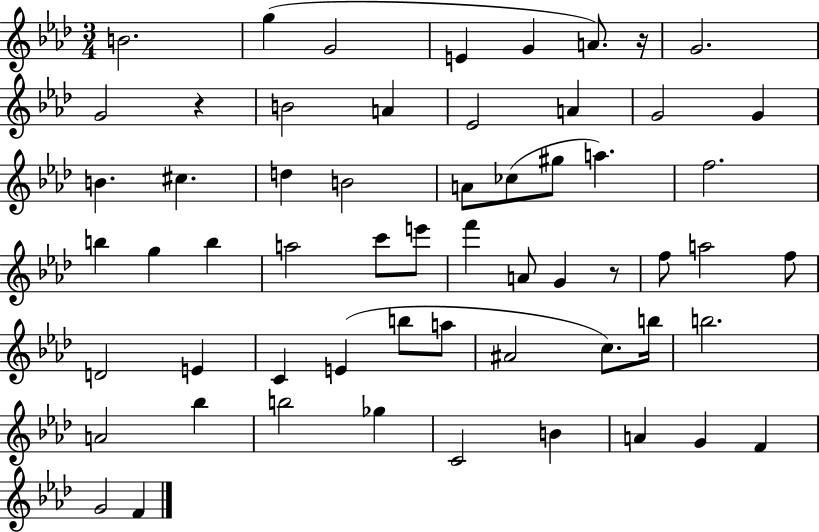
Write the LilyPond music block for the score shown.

{
  \clef treble
  \numericTimeSignature
  \time 3/4
  \key aes \major
  b'2. | g''4( g'2 | e'4 g'4 a'8.) r16 | g'2. | \break g'2 r4 | b'2 a'4 | ees'2 a'4 | g'2 g'4 | \break b'4. cis''4. | d''4 b'2 | a'8 ces''8( gis''8 a''4.) | f''2. | \break b''4 g''4 b''4 | a''2 c'''8 e'''8 | f'''4 a'8 g'4 r8 | f''8 a''2 f''8 | \break d'2 e'4 | c'4 e'4( b''8 a''8 | ais'2 c''8.) b''16 | b''2. | \break a'2 bes''4 | b''2 ges''4 | c'2 b'4 | a'4 g'4 f'4 | \break g'2 f'4 | \bar "|."
}